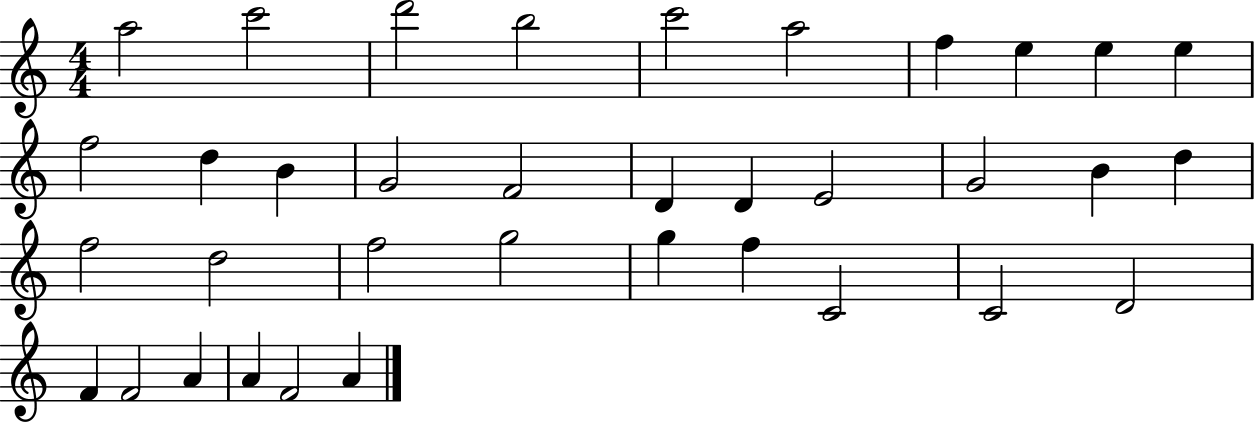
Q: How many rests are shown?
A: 0